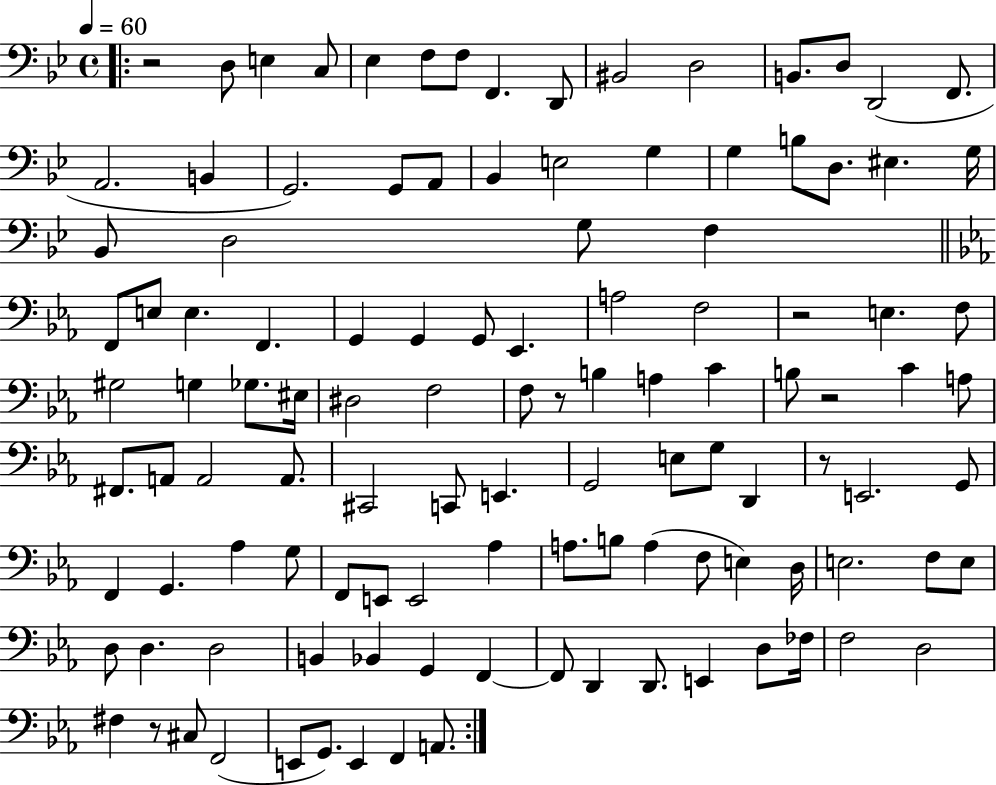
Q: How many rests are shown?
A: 6